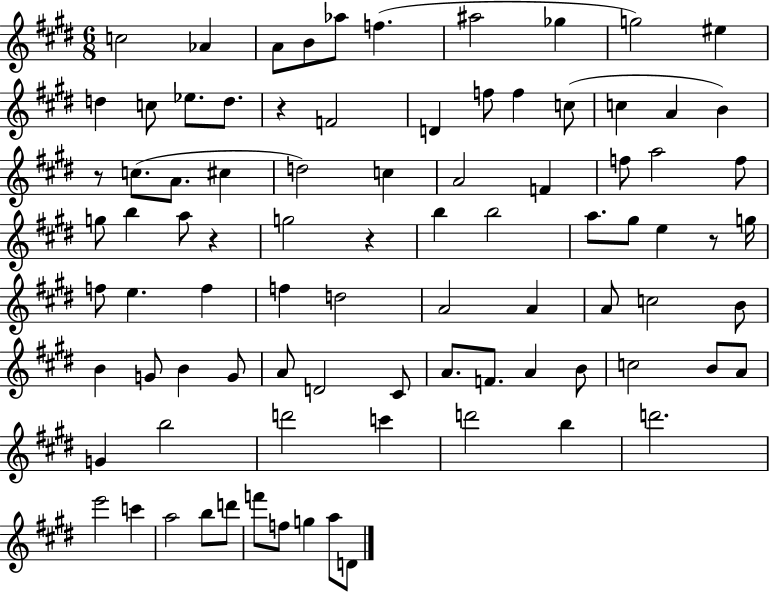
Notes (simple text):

C5/h Ab4/q A4/e B4/e Ab5/e F5/q. A#5/h Gb5/q G5/h E#5/q D5/q C5/e Eb5/e. D5/e. R/q F4/h D4/q F5/e F5/q C5/e C5/q A4/q B4/q R/e C5/e. A4/e. C#5/q D5/h C5/q A4/h F4/q F5/e A5/h F5/e G5/e B5/q A5/e R/q G5/h R/q B5/q B5/h A5/e. G#5/e E5/q R/e G5/s F5/e E5/q. F5/q F5/q D5/h A4/h A4/q A4/e C5/h B4/e B4/q G4/e B4/q G4/e A4/e D4/h C#4/e A4/e. F4/e. A4/q B4/e C5/h B4/e A4/e G4/q B5/h D6/h C6/q D6/h B5/q D6/h. E6/h C6/q A5/h B5/e D6/e F6/e F5/e G5/q A5/e D4/e